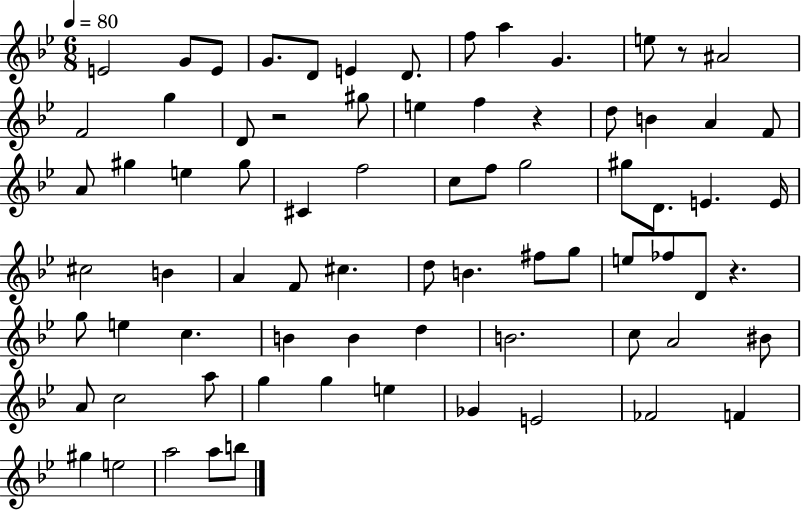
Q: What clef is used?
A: treble